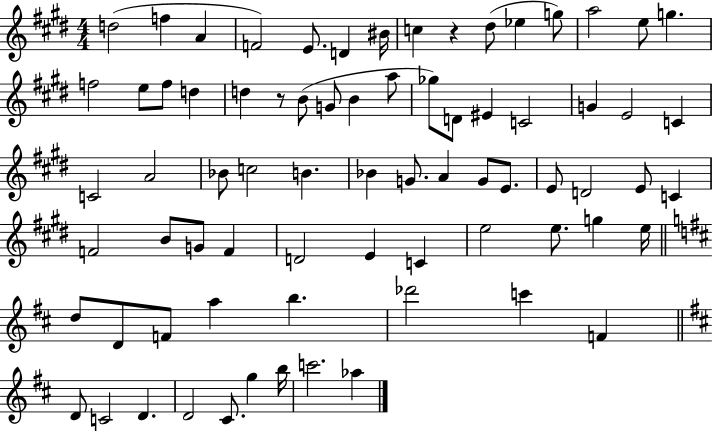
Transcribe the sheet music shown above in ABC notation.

X:1
T:
M:4/4
L:1/8
K:E
(=d4 =f2 A2 | =F4) E3/2 =D2 ^B/2 | =c2 z2 (d _e2 =g) | a4 e =g3 |
=f4 e =f =d2 | =d2 z (B =G B2 a | _g) =D ^E2 =C4 | =G2 E4 =C2 |
=C4 A4 | _B =c4 =B3 | _B2 =G3/2 A2 =G E3/2 | E =D4 E =C2 |
=F4 B =G =F2 | =D4 E2 =C2 | e4 e3/2 =g2 e/2 ||
K:Bm
d D =F a2 b3 | _d'4 =c'2 =F2 ||
K:Bm
D =C4 D3 | D4 C3/2 g2 b/2 | =c'6 _a2 |]